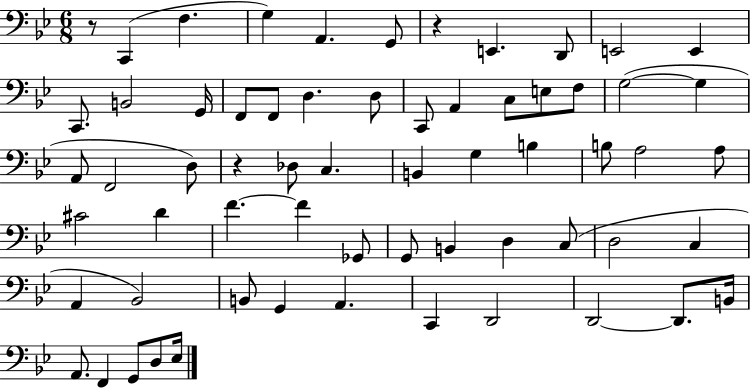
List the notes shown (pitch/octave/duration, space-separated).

R/e C2/q F3/q. G3/q A2/q. G2/e R/q E2/q. D2/e E2/h E2/q C2/e. B2/h G2/s F2/e F2/e D3/q. D3/e C2/e A2/q C3/e E3/e F3/e G3/h G3/q A2/e F2/h D3/e R/q Db3/e C3/q. B2/q G3/q B3/q B3/e A3/h A3/e C#4/h D4/q F4/q. F4/q Gb2/e G2/e B2/q D3/q C3/e D3/h C3/q A2/q Bb2/h B2/e G2/q A2/q. C2/q D2/h D2/h D2/e. B2/s A2/e. F2/q G2/e D3/e Eb3/s